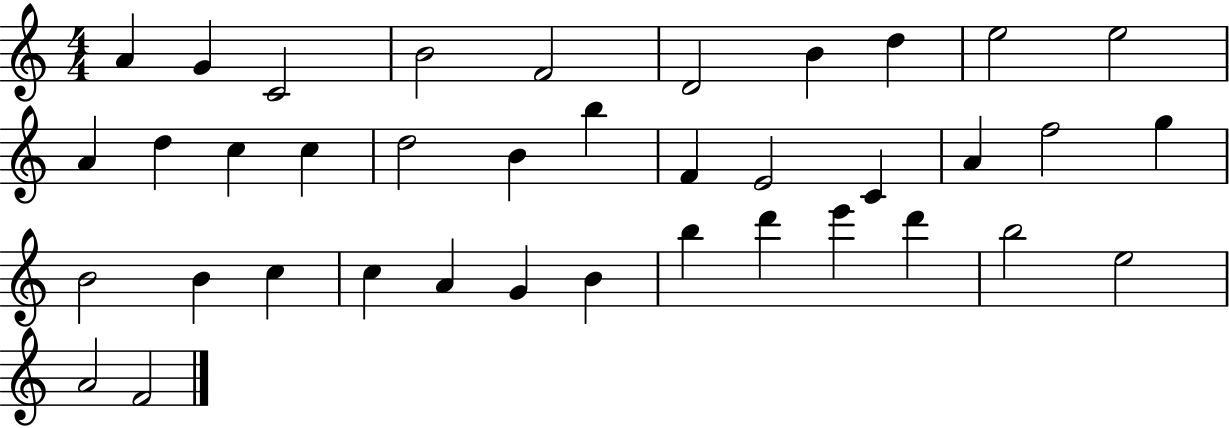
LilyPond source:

{
  \clef treble
  \numericTimeSignature
  \time 4/4
  \key c \major
  a'4 g'4 c'2 | b'2 f'2 | d'2 b'4 d''4 | e''2 e''2 | \break a'4 d''4 c''4 c''4 | d''2 b'4 b''4 | f'4 e'2 c'4 | a'4 f''2 g''4 | \break b'2 b'4 c''4 | c''4 a'4 g'4 b'4 | b''4 d'''4 e'''4 d'''4 | b''2 e''2 | \break a'2 f'2 | \bar "|."
}